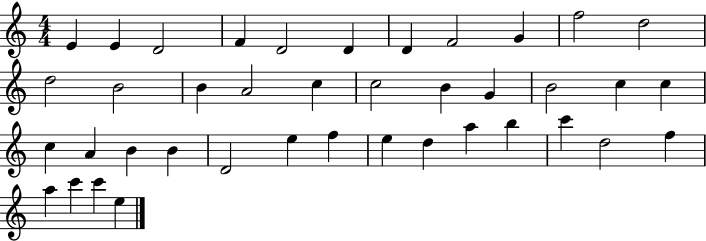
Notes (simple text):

E4/q E4/q D4/h F4/q D4/h D4/q D4/q F4/h G4/q F5/h D5/h D5/h B4/h B4/q A4/h C5/q C5/h B4/q G4/q B4/h C5/q C5/q C5/q A4/q B4/q B4/q D4/h E5/q F5/q E5/q D5/q A5/q B5/q C6/q D5/h F5/q A5/q C6/q C6/q E5/q